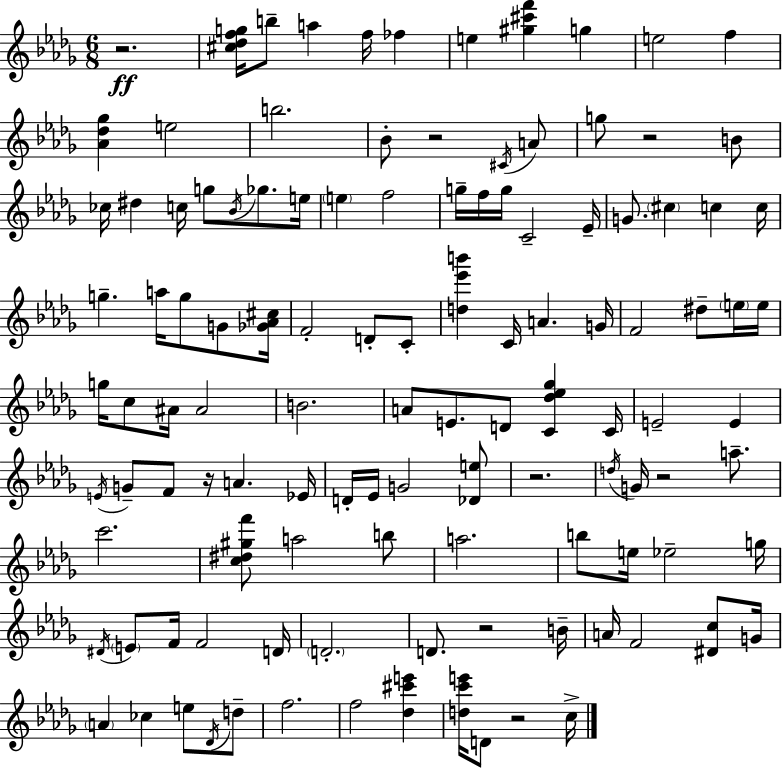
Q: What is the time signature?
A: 6/8